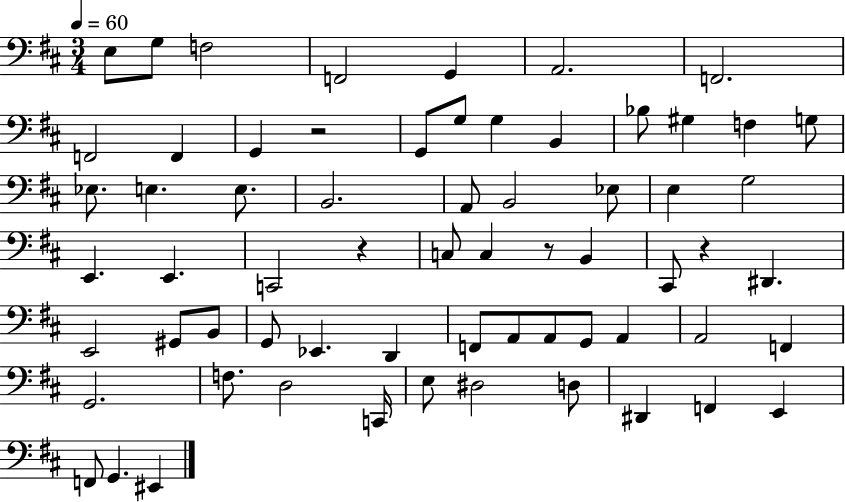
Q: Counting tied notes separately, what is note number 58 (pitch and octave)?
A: E2